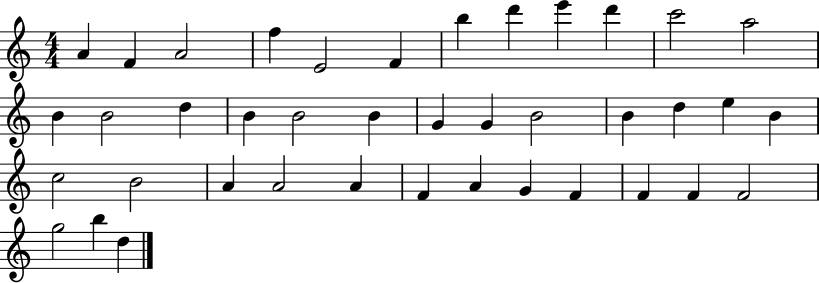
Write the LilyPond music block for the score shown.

{
  \clef treble
  \numericTimeSignature
  \time 4/4
  \key c \major
  a'4 f'4 a'2 | f''4 e'2 f'4 | b''4 d'''4 e'''4 d'''4 | c'''2 a''2 | \break b'4 b'2 d''4 | b'4 b'2 b'4 | g'4 g'4 b'2 | b'4 d''4 e''4 b'4 | \break c''2 b'2 | a'4 a'2 a'4 | f'4 a'4 g'4 f'4 | f'4 f'4 f'2 | \break g''2 b''4 d''4 | \bar "|."
}